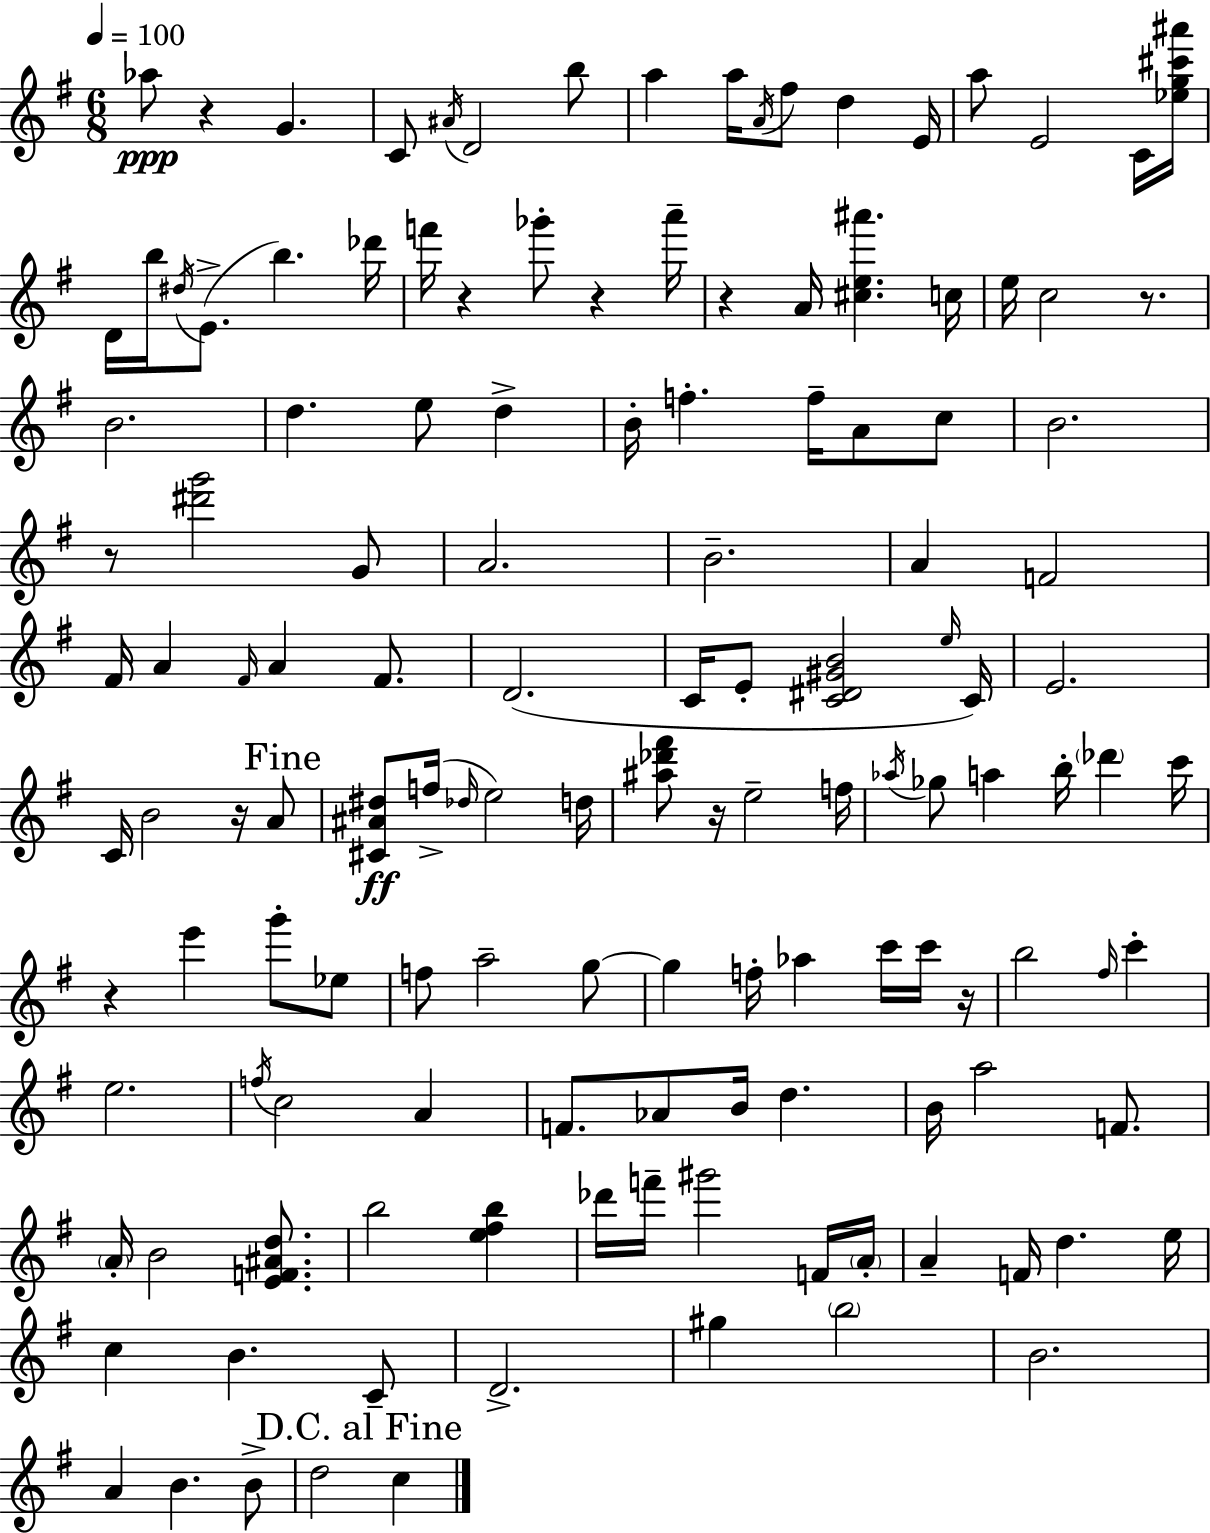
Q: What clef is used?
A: treble